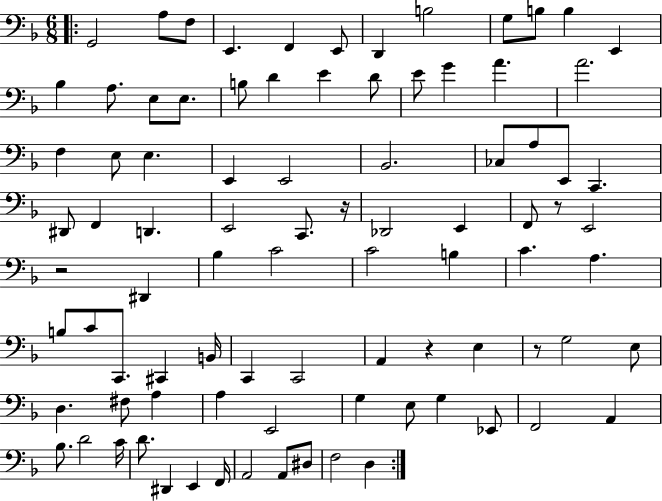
{
  \clef bass
  \numericTimeSignature
  \time 6/8
  \key f \major
  \repeat volta 2 { \bar ".|:" g,2 a8 f8 | e,4. f,4 e,8 | d,4 b2 | g8 b8 b4 e,4 | \break bes4 a8. e8 e8. | b8 d'4 e'4 d'8 | e'8 g'4 a'4. | a'2. | \break f4 e8 e4. | e,4 e,2 | bes,2. | ces8 a8 e,8 c,4. | \break dis,8 f,4 d,4. | e,2 c,8. r16 | des,2 e,4 | f,8 r8 e,2 | \break r2 dis,4 | bes4 c'2 | c'2 b4 | c'4. a4. | \break b8 c'8 c,8. cis,4 b,16 | c,4 c,2 | a,4 r4 e4 | r8 g2 e8 | \break d4. fis8 a4 | a4 e,2 | g4 e8 g4 ees,8 | f,2 a,4 | \break bes8. d'2 c'16 | d'8. dis,4 e,4 f,16 | a,2 a,8 dis8 | f2 d4 | \break }
}